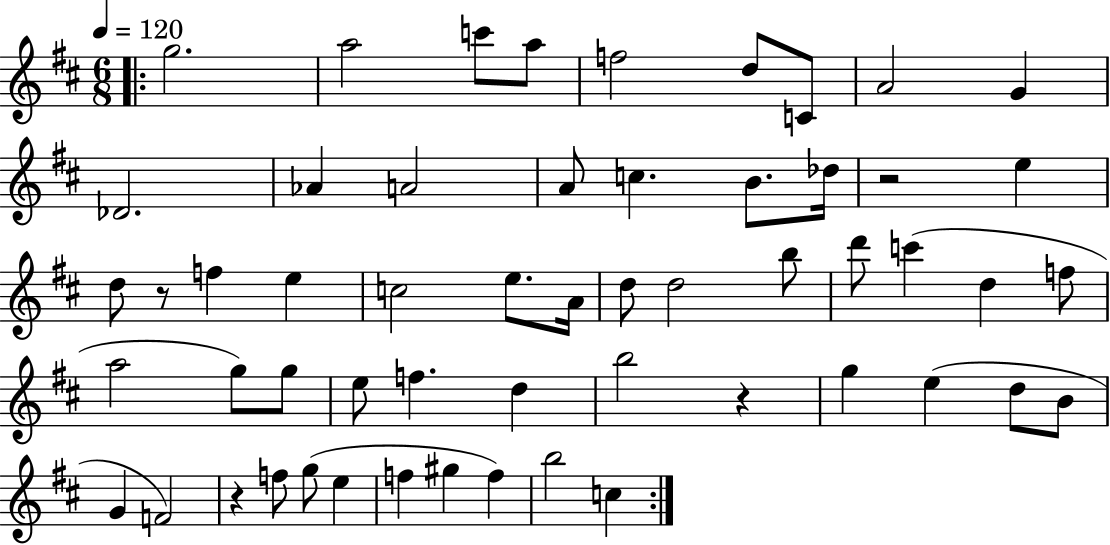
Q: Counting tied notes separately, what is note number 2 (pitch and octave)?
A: A5